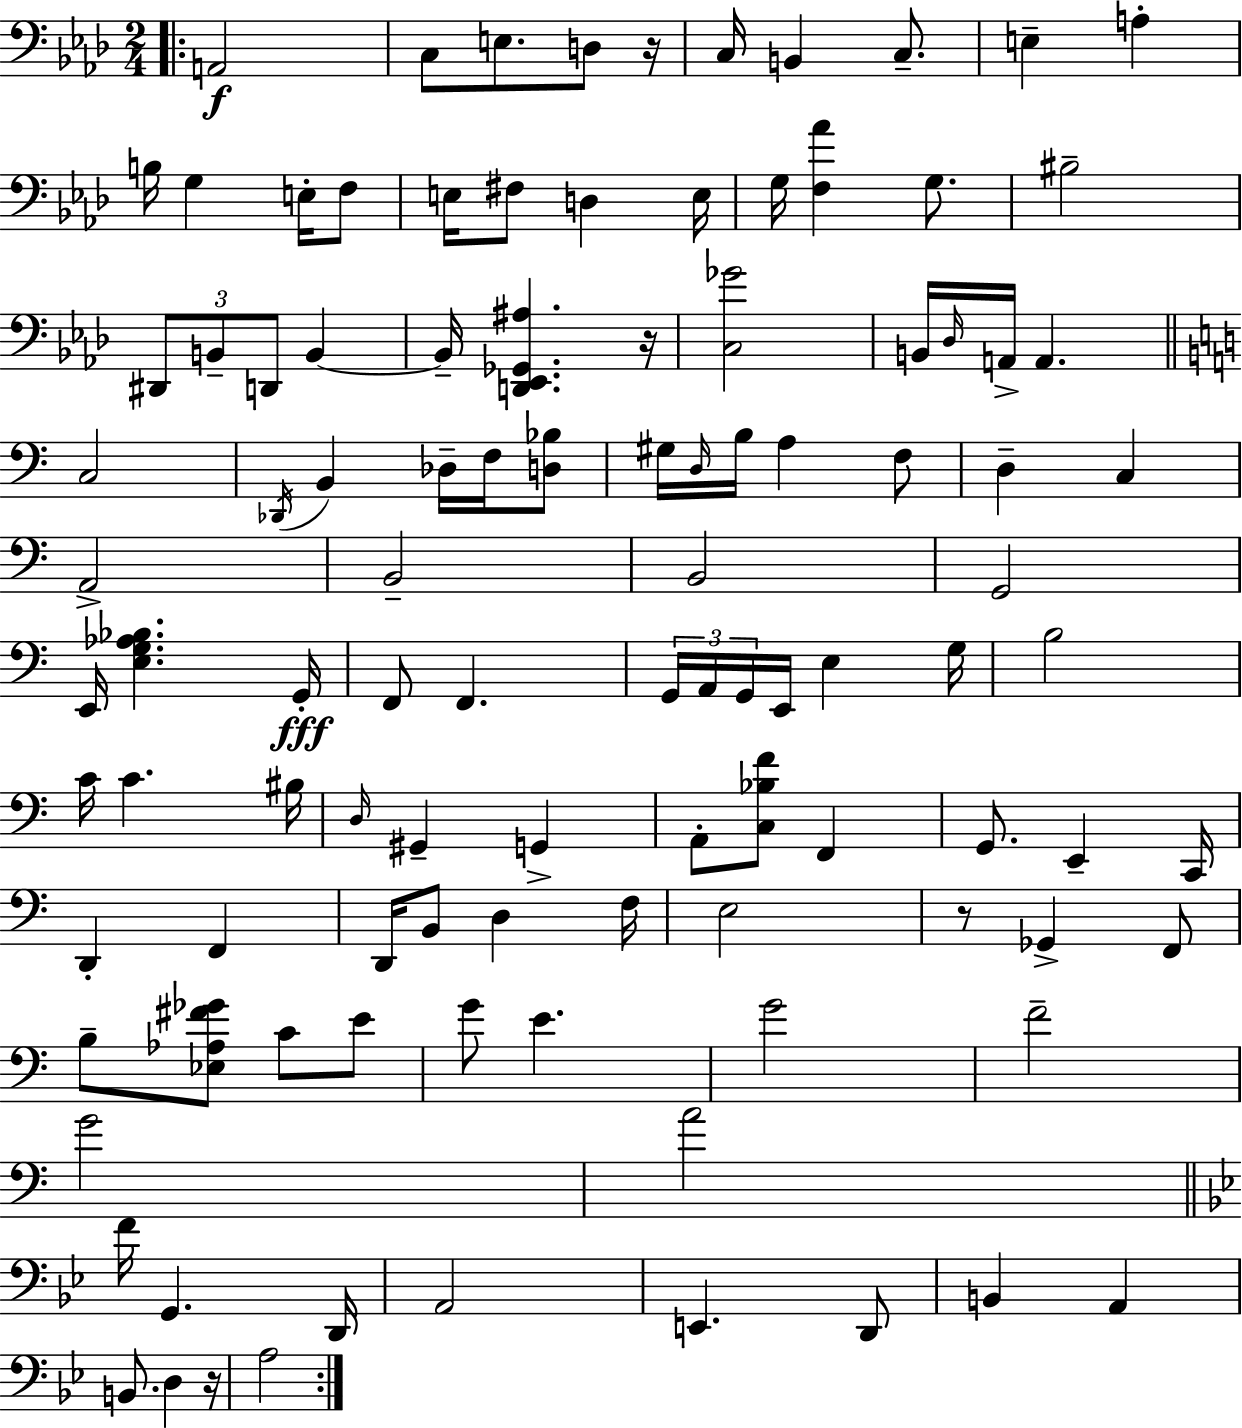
A2/h C3/e E3/e. D3/e R/s C3/s B2/q C3/e. E3/q A3/q B3/s G3/q E3/s F3/e E3/s F#3/e D3/q E3/s G3/s [F3,Ab4]/q G3/e. B#3/h 3(D#2/e B2/e D2/e) B2/q B2/s [D2,Eb2,Gb2,A#3]/q. R/s [C3,Gb4]/h B2/s {Db3/s} A2/s A2/q. C3/h {Db2/s} B2/q Db3/s F3/s [D3,Bb3]/e G#3/s {D3/s} B3/s A3/q F3/e D3/q C3/q A2/h B2/h B2/h G2/h E2/s [E3,G3,Ab3,Bb3]/q. G2/s F2/e F2/q. 3(G2/s A2/s G2/s) E2/s E3/q G3/s B3/h C4/s C4/q. B#3/s {D3/s} G#2/q G2/q A2/e [C3,Bb3,F4]/e F2/q G2/e. E2/q C2/s D2/q F2/q D2/s B2/e D3/q F3/s E3/h R/e Gb2/q F2/e B3/e [Eb3,Ab3,F#4,Gb4]/e C4/e E4/e G4/e E4/q. G4/h F4/h G4/h A4/h F4/s G2/q. D2/s A2/h E2/q. D2/e B2/q A2/q B2/e. D3/q R/s A3/h